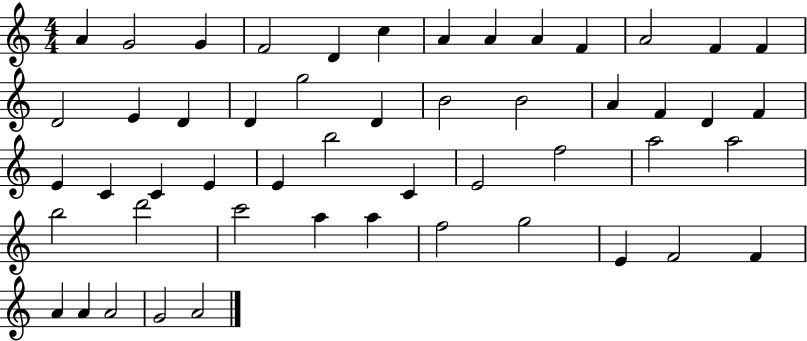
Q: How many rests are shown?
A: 0